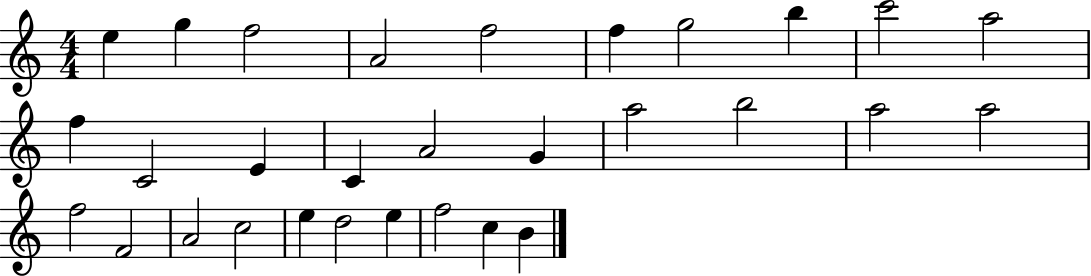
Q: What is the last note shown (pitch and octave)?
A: B4